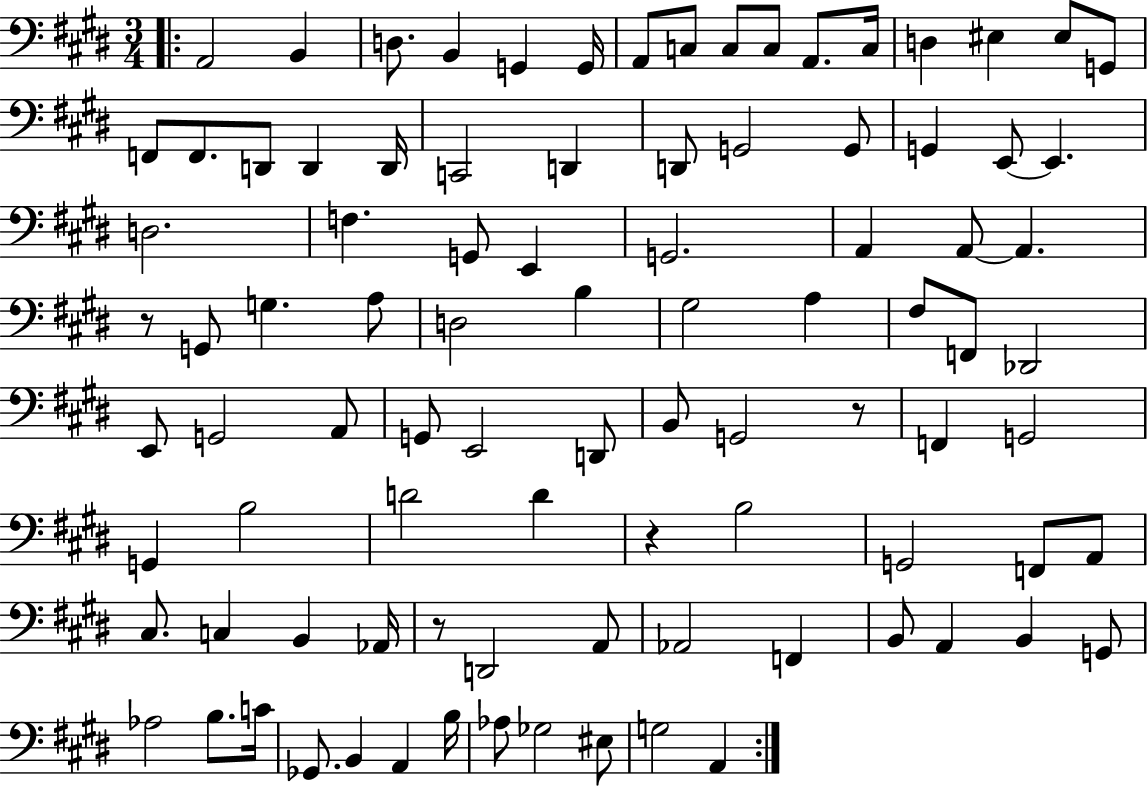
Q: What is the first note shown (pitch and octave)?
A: A2